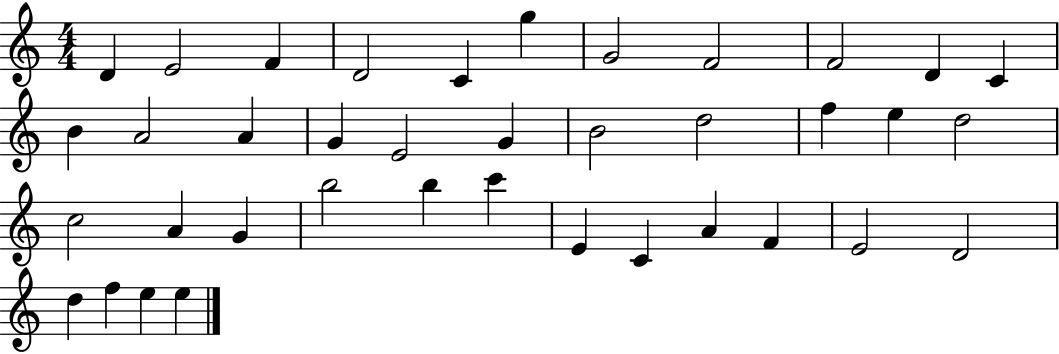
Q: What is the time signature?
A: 4/4